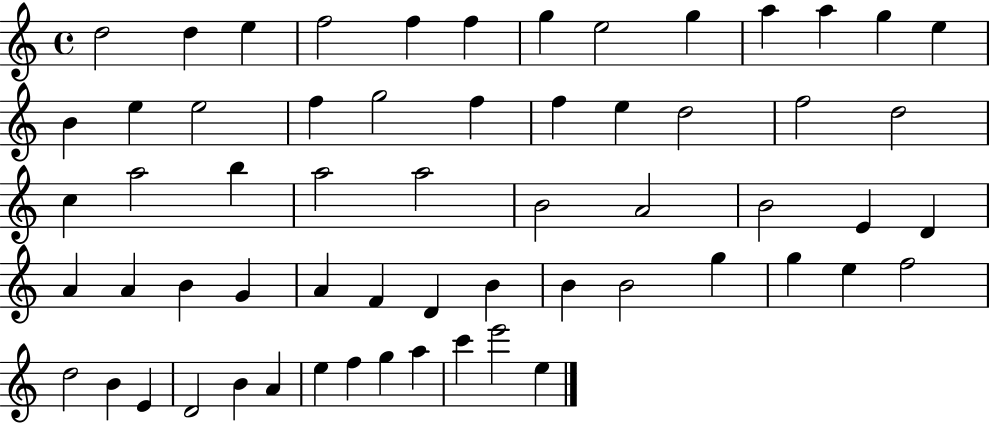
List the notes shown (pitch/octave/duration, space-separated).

D5/h D5/q E5/q F5/h F5/q F5/q G5/q E5/h G5/q A5/q A5/q G5/q E5/q B4/q E5/q E5/h F5/q G5/h F5/q F5/q E5/q D5/h F5/h D5/h C5/q A5/h B5/q A5/h A5/h B4/h A4/h B4/h E4/q D4/q A4/q A4/q B4/q G4/q A4/q F4/q D4/q B4/q B4/q B4/h G5/q G5/q E5/q F5/h D5/h B4/q E4/q D4/h B4/q A4/q E5/q F5/q G5/q A5/q C6/q E6/h E5/q